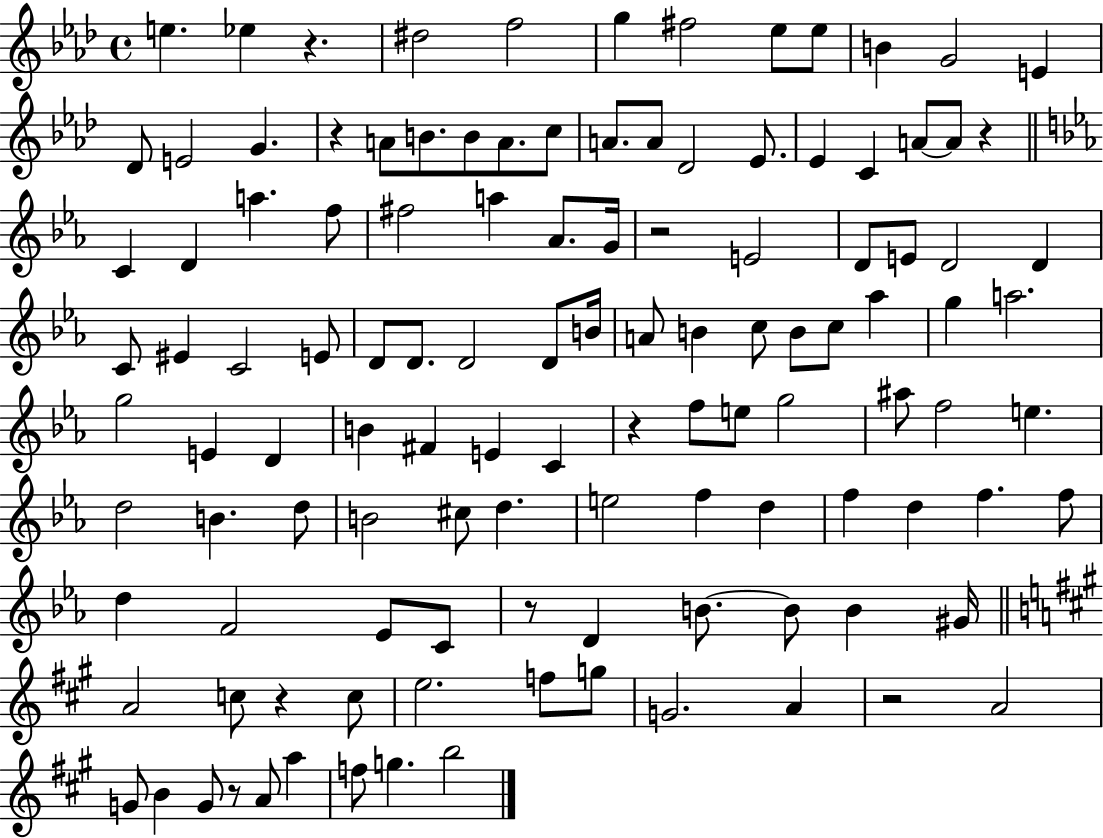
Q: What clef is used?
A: treble